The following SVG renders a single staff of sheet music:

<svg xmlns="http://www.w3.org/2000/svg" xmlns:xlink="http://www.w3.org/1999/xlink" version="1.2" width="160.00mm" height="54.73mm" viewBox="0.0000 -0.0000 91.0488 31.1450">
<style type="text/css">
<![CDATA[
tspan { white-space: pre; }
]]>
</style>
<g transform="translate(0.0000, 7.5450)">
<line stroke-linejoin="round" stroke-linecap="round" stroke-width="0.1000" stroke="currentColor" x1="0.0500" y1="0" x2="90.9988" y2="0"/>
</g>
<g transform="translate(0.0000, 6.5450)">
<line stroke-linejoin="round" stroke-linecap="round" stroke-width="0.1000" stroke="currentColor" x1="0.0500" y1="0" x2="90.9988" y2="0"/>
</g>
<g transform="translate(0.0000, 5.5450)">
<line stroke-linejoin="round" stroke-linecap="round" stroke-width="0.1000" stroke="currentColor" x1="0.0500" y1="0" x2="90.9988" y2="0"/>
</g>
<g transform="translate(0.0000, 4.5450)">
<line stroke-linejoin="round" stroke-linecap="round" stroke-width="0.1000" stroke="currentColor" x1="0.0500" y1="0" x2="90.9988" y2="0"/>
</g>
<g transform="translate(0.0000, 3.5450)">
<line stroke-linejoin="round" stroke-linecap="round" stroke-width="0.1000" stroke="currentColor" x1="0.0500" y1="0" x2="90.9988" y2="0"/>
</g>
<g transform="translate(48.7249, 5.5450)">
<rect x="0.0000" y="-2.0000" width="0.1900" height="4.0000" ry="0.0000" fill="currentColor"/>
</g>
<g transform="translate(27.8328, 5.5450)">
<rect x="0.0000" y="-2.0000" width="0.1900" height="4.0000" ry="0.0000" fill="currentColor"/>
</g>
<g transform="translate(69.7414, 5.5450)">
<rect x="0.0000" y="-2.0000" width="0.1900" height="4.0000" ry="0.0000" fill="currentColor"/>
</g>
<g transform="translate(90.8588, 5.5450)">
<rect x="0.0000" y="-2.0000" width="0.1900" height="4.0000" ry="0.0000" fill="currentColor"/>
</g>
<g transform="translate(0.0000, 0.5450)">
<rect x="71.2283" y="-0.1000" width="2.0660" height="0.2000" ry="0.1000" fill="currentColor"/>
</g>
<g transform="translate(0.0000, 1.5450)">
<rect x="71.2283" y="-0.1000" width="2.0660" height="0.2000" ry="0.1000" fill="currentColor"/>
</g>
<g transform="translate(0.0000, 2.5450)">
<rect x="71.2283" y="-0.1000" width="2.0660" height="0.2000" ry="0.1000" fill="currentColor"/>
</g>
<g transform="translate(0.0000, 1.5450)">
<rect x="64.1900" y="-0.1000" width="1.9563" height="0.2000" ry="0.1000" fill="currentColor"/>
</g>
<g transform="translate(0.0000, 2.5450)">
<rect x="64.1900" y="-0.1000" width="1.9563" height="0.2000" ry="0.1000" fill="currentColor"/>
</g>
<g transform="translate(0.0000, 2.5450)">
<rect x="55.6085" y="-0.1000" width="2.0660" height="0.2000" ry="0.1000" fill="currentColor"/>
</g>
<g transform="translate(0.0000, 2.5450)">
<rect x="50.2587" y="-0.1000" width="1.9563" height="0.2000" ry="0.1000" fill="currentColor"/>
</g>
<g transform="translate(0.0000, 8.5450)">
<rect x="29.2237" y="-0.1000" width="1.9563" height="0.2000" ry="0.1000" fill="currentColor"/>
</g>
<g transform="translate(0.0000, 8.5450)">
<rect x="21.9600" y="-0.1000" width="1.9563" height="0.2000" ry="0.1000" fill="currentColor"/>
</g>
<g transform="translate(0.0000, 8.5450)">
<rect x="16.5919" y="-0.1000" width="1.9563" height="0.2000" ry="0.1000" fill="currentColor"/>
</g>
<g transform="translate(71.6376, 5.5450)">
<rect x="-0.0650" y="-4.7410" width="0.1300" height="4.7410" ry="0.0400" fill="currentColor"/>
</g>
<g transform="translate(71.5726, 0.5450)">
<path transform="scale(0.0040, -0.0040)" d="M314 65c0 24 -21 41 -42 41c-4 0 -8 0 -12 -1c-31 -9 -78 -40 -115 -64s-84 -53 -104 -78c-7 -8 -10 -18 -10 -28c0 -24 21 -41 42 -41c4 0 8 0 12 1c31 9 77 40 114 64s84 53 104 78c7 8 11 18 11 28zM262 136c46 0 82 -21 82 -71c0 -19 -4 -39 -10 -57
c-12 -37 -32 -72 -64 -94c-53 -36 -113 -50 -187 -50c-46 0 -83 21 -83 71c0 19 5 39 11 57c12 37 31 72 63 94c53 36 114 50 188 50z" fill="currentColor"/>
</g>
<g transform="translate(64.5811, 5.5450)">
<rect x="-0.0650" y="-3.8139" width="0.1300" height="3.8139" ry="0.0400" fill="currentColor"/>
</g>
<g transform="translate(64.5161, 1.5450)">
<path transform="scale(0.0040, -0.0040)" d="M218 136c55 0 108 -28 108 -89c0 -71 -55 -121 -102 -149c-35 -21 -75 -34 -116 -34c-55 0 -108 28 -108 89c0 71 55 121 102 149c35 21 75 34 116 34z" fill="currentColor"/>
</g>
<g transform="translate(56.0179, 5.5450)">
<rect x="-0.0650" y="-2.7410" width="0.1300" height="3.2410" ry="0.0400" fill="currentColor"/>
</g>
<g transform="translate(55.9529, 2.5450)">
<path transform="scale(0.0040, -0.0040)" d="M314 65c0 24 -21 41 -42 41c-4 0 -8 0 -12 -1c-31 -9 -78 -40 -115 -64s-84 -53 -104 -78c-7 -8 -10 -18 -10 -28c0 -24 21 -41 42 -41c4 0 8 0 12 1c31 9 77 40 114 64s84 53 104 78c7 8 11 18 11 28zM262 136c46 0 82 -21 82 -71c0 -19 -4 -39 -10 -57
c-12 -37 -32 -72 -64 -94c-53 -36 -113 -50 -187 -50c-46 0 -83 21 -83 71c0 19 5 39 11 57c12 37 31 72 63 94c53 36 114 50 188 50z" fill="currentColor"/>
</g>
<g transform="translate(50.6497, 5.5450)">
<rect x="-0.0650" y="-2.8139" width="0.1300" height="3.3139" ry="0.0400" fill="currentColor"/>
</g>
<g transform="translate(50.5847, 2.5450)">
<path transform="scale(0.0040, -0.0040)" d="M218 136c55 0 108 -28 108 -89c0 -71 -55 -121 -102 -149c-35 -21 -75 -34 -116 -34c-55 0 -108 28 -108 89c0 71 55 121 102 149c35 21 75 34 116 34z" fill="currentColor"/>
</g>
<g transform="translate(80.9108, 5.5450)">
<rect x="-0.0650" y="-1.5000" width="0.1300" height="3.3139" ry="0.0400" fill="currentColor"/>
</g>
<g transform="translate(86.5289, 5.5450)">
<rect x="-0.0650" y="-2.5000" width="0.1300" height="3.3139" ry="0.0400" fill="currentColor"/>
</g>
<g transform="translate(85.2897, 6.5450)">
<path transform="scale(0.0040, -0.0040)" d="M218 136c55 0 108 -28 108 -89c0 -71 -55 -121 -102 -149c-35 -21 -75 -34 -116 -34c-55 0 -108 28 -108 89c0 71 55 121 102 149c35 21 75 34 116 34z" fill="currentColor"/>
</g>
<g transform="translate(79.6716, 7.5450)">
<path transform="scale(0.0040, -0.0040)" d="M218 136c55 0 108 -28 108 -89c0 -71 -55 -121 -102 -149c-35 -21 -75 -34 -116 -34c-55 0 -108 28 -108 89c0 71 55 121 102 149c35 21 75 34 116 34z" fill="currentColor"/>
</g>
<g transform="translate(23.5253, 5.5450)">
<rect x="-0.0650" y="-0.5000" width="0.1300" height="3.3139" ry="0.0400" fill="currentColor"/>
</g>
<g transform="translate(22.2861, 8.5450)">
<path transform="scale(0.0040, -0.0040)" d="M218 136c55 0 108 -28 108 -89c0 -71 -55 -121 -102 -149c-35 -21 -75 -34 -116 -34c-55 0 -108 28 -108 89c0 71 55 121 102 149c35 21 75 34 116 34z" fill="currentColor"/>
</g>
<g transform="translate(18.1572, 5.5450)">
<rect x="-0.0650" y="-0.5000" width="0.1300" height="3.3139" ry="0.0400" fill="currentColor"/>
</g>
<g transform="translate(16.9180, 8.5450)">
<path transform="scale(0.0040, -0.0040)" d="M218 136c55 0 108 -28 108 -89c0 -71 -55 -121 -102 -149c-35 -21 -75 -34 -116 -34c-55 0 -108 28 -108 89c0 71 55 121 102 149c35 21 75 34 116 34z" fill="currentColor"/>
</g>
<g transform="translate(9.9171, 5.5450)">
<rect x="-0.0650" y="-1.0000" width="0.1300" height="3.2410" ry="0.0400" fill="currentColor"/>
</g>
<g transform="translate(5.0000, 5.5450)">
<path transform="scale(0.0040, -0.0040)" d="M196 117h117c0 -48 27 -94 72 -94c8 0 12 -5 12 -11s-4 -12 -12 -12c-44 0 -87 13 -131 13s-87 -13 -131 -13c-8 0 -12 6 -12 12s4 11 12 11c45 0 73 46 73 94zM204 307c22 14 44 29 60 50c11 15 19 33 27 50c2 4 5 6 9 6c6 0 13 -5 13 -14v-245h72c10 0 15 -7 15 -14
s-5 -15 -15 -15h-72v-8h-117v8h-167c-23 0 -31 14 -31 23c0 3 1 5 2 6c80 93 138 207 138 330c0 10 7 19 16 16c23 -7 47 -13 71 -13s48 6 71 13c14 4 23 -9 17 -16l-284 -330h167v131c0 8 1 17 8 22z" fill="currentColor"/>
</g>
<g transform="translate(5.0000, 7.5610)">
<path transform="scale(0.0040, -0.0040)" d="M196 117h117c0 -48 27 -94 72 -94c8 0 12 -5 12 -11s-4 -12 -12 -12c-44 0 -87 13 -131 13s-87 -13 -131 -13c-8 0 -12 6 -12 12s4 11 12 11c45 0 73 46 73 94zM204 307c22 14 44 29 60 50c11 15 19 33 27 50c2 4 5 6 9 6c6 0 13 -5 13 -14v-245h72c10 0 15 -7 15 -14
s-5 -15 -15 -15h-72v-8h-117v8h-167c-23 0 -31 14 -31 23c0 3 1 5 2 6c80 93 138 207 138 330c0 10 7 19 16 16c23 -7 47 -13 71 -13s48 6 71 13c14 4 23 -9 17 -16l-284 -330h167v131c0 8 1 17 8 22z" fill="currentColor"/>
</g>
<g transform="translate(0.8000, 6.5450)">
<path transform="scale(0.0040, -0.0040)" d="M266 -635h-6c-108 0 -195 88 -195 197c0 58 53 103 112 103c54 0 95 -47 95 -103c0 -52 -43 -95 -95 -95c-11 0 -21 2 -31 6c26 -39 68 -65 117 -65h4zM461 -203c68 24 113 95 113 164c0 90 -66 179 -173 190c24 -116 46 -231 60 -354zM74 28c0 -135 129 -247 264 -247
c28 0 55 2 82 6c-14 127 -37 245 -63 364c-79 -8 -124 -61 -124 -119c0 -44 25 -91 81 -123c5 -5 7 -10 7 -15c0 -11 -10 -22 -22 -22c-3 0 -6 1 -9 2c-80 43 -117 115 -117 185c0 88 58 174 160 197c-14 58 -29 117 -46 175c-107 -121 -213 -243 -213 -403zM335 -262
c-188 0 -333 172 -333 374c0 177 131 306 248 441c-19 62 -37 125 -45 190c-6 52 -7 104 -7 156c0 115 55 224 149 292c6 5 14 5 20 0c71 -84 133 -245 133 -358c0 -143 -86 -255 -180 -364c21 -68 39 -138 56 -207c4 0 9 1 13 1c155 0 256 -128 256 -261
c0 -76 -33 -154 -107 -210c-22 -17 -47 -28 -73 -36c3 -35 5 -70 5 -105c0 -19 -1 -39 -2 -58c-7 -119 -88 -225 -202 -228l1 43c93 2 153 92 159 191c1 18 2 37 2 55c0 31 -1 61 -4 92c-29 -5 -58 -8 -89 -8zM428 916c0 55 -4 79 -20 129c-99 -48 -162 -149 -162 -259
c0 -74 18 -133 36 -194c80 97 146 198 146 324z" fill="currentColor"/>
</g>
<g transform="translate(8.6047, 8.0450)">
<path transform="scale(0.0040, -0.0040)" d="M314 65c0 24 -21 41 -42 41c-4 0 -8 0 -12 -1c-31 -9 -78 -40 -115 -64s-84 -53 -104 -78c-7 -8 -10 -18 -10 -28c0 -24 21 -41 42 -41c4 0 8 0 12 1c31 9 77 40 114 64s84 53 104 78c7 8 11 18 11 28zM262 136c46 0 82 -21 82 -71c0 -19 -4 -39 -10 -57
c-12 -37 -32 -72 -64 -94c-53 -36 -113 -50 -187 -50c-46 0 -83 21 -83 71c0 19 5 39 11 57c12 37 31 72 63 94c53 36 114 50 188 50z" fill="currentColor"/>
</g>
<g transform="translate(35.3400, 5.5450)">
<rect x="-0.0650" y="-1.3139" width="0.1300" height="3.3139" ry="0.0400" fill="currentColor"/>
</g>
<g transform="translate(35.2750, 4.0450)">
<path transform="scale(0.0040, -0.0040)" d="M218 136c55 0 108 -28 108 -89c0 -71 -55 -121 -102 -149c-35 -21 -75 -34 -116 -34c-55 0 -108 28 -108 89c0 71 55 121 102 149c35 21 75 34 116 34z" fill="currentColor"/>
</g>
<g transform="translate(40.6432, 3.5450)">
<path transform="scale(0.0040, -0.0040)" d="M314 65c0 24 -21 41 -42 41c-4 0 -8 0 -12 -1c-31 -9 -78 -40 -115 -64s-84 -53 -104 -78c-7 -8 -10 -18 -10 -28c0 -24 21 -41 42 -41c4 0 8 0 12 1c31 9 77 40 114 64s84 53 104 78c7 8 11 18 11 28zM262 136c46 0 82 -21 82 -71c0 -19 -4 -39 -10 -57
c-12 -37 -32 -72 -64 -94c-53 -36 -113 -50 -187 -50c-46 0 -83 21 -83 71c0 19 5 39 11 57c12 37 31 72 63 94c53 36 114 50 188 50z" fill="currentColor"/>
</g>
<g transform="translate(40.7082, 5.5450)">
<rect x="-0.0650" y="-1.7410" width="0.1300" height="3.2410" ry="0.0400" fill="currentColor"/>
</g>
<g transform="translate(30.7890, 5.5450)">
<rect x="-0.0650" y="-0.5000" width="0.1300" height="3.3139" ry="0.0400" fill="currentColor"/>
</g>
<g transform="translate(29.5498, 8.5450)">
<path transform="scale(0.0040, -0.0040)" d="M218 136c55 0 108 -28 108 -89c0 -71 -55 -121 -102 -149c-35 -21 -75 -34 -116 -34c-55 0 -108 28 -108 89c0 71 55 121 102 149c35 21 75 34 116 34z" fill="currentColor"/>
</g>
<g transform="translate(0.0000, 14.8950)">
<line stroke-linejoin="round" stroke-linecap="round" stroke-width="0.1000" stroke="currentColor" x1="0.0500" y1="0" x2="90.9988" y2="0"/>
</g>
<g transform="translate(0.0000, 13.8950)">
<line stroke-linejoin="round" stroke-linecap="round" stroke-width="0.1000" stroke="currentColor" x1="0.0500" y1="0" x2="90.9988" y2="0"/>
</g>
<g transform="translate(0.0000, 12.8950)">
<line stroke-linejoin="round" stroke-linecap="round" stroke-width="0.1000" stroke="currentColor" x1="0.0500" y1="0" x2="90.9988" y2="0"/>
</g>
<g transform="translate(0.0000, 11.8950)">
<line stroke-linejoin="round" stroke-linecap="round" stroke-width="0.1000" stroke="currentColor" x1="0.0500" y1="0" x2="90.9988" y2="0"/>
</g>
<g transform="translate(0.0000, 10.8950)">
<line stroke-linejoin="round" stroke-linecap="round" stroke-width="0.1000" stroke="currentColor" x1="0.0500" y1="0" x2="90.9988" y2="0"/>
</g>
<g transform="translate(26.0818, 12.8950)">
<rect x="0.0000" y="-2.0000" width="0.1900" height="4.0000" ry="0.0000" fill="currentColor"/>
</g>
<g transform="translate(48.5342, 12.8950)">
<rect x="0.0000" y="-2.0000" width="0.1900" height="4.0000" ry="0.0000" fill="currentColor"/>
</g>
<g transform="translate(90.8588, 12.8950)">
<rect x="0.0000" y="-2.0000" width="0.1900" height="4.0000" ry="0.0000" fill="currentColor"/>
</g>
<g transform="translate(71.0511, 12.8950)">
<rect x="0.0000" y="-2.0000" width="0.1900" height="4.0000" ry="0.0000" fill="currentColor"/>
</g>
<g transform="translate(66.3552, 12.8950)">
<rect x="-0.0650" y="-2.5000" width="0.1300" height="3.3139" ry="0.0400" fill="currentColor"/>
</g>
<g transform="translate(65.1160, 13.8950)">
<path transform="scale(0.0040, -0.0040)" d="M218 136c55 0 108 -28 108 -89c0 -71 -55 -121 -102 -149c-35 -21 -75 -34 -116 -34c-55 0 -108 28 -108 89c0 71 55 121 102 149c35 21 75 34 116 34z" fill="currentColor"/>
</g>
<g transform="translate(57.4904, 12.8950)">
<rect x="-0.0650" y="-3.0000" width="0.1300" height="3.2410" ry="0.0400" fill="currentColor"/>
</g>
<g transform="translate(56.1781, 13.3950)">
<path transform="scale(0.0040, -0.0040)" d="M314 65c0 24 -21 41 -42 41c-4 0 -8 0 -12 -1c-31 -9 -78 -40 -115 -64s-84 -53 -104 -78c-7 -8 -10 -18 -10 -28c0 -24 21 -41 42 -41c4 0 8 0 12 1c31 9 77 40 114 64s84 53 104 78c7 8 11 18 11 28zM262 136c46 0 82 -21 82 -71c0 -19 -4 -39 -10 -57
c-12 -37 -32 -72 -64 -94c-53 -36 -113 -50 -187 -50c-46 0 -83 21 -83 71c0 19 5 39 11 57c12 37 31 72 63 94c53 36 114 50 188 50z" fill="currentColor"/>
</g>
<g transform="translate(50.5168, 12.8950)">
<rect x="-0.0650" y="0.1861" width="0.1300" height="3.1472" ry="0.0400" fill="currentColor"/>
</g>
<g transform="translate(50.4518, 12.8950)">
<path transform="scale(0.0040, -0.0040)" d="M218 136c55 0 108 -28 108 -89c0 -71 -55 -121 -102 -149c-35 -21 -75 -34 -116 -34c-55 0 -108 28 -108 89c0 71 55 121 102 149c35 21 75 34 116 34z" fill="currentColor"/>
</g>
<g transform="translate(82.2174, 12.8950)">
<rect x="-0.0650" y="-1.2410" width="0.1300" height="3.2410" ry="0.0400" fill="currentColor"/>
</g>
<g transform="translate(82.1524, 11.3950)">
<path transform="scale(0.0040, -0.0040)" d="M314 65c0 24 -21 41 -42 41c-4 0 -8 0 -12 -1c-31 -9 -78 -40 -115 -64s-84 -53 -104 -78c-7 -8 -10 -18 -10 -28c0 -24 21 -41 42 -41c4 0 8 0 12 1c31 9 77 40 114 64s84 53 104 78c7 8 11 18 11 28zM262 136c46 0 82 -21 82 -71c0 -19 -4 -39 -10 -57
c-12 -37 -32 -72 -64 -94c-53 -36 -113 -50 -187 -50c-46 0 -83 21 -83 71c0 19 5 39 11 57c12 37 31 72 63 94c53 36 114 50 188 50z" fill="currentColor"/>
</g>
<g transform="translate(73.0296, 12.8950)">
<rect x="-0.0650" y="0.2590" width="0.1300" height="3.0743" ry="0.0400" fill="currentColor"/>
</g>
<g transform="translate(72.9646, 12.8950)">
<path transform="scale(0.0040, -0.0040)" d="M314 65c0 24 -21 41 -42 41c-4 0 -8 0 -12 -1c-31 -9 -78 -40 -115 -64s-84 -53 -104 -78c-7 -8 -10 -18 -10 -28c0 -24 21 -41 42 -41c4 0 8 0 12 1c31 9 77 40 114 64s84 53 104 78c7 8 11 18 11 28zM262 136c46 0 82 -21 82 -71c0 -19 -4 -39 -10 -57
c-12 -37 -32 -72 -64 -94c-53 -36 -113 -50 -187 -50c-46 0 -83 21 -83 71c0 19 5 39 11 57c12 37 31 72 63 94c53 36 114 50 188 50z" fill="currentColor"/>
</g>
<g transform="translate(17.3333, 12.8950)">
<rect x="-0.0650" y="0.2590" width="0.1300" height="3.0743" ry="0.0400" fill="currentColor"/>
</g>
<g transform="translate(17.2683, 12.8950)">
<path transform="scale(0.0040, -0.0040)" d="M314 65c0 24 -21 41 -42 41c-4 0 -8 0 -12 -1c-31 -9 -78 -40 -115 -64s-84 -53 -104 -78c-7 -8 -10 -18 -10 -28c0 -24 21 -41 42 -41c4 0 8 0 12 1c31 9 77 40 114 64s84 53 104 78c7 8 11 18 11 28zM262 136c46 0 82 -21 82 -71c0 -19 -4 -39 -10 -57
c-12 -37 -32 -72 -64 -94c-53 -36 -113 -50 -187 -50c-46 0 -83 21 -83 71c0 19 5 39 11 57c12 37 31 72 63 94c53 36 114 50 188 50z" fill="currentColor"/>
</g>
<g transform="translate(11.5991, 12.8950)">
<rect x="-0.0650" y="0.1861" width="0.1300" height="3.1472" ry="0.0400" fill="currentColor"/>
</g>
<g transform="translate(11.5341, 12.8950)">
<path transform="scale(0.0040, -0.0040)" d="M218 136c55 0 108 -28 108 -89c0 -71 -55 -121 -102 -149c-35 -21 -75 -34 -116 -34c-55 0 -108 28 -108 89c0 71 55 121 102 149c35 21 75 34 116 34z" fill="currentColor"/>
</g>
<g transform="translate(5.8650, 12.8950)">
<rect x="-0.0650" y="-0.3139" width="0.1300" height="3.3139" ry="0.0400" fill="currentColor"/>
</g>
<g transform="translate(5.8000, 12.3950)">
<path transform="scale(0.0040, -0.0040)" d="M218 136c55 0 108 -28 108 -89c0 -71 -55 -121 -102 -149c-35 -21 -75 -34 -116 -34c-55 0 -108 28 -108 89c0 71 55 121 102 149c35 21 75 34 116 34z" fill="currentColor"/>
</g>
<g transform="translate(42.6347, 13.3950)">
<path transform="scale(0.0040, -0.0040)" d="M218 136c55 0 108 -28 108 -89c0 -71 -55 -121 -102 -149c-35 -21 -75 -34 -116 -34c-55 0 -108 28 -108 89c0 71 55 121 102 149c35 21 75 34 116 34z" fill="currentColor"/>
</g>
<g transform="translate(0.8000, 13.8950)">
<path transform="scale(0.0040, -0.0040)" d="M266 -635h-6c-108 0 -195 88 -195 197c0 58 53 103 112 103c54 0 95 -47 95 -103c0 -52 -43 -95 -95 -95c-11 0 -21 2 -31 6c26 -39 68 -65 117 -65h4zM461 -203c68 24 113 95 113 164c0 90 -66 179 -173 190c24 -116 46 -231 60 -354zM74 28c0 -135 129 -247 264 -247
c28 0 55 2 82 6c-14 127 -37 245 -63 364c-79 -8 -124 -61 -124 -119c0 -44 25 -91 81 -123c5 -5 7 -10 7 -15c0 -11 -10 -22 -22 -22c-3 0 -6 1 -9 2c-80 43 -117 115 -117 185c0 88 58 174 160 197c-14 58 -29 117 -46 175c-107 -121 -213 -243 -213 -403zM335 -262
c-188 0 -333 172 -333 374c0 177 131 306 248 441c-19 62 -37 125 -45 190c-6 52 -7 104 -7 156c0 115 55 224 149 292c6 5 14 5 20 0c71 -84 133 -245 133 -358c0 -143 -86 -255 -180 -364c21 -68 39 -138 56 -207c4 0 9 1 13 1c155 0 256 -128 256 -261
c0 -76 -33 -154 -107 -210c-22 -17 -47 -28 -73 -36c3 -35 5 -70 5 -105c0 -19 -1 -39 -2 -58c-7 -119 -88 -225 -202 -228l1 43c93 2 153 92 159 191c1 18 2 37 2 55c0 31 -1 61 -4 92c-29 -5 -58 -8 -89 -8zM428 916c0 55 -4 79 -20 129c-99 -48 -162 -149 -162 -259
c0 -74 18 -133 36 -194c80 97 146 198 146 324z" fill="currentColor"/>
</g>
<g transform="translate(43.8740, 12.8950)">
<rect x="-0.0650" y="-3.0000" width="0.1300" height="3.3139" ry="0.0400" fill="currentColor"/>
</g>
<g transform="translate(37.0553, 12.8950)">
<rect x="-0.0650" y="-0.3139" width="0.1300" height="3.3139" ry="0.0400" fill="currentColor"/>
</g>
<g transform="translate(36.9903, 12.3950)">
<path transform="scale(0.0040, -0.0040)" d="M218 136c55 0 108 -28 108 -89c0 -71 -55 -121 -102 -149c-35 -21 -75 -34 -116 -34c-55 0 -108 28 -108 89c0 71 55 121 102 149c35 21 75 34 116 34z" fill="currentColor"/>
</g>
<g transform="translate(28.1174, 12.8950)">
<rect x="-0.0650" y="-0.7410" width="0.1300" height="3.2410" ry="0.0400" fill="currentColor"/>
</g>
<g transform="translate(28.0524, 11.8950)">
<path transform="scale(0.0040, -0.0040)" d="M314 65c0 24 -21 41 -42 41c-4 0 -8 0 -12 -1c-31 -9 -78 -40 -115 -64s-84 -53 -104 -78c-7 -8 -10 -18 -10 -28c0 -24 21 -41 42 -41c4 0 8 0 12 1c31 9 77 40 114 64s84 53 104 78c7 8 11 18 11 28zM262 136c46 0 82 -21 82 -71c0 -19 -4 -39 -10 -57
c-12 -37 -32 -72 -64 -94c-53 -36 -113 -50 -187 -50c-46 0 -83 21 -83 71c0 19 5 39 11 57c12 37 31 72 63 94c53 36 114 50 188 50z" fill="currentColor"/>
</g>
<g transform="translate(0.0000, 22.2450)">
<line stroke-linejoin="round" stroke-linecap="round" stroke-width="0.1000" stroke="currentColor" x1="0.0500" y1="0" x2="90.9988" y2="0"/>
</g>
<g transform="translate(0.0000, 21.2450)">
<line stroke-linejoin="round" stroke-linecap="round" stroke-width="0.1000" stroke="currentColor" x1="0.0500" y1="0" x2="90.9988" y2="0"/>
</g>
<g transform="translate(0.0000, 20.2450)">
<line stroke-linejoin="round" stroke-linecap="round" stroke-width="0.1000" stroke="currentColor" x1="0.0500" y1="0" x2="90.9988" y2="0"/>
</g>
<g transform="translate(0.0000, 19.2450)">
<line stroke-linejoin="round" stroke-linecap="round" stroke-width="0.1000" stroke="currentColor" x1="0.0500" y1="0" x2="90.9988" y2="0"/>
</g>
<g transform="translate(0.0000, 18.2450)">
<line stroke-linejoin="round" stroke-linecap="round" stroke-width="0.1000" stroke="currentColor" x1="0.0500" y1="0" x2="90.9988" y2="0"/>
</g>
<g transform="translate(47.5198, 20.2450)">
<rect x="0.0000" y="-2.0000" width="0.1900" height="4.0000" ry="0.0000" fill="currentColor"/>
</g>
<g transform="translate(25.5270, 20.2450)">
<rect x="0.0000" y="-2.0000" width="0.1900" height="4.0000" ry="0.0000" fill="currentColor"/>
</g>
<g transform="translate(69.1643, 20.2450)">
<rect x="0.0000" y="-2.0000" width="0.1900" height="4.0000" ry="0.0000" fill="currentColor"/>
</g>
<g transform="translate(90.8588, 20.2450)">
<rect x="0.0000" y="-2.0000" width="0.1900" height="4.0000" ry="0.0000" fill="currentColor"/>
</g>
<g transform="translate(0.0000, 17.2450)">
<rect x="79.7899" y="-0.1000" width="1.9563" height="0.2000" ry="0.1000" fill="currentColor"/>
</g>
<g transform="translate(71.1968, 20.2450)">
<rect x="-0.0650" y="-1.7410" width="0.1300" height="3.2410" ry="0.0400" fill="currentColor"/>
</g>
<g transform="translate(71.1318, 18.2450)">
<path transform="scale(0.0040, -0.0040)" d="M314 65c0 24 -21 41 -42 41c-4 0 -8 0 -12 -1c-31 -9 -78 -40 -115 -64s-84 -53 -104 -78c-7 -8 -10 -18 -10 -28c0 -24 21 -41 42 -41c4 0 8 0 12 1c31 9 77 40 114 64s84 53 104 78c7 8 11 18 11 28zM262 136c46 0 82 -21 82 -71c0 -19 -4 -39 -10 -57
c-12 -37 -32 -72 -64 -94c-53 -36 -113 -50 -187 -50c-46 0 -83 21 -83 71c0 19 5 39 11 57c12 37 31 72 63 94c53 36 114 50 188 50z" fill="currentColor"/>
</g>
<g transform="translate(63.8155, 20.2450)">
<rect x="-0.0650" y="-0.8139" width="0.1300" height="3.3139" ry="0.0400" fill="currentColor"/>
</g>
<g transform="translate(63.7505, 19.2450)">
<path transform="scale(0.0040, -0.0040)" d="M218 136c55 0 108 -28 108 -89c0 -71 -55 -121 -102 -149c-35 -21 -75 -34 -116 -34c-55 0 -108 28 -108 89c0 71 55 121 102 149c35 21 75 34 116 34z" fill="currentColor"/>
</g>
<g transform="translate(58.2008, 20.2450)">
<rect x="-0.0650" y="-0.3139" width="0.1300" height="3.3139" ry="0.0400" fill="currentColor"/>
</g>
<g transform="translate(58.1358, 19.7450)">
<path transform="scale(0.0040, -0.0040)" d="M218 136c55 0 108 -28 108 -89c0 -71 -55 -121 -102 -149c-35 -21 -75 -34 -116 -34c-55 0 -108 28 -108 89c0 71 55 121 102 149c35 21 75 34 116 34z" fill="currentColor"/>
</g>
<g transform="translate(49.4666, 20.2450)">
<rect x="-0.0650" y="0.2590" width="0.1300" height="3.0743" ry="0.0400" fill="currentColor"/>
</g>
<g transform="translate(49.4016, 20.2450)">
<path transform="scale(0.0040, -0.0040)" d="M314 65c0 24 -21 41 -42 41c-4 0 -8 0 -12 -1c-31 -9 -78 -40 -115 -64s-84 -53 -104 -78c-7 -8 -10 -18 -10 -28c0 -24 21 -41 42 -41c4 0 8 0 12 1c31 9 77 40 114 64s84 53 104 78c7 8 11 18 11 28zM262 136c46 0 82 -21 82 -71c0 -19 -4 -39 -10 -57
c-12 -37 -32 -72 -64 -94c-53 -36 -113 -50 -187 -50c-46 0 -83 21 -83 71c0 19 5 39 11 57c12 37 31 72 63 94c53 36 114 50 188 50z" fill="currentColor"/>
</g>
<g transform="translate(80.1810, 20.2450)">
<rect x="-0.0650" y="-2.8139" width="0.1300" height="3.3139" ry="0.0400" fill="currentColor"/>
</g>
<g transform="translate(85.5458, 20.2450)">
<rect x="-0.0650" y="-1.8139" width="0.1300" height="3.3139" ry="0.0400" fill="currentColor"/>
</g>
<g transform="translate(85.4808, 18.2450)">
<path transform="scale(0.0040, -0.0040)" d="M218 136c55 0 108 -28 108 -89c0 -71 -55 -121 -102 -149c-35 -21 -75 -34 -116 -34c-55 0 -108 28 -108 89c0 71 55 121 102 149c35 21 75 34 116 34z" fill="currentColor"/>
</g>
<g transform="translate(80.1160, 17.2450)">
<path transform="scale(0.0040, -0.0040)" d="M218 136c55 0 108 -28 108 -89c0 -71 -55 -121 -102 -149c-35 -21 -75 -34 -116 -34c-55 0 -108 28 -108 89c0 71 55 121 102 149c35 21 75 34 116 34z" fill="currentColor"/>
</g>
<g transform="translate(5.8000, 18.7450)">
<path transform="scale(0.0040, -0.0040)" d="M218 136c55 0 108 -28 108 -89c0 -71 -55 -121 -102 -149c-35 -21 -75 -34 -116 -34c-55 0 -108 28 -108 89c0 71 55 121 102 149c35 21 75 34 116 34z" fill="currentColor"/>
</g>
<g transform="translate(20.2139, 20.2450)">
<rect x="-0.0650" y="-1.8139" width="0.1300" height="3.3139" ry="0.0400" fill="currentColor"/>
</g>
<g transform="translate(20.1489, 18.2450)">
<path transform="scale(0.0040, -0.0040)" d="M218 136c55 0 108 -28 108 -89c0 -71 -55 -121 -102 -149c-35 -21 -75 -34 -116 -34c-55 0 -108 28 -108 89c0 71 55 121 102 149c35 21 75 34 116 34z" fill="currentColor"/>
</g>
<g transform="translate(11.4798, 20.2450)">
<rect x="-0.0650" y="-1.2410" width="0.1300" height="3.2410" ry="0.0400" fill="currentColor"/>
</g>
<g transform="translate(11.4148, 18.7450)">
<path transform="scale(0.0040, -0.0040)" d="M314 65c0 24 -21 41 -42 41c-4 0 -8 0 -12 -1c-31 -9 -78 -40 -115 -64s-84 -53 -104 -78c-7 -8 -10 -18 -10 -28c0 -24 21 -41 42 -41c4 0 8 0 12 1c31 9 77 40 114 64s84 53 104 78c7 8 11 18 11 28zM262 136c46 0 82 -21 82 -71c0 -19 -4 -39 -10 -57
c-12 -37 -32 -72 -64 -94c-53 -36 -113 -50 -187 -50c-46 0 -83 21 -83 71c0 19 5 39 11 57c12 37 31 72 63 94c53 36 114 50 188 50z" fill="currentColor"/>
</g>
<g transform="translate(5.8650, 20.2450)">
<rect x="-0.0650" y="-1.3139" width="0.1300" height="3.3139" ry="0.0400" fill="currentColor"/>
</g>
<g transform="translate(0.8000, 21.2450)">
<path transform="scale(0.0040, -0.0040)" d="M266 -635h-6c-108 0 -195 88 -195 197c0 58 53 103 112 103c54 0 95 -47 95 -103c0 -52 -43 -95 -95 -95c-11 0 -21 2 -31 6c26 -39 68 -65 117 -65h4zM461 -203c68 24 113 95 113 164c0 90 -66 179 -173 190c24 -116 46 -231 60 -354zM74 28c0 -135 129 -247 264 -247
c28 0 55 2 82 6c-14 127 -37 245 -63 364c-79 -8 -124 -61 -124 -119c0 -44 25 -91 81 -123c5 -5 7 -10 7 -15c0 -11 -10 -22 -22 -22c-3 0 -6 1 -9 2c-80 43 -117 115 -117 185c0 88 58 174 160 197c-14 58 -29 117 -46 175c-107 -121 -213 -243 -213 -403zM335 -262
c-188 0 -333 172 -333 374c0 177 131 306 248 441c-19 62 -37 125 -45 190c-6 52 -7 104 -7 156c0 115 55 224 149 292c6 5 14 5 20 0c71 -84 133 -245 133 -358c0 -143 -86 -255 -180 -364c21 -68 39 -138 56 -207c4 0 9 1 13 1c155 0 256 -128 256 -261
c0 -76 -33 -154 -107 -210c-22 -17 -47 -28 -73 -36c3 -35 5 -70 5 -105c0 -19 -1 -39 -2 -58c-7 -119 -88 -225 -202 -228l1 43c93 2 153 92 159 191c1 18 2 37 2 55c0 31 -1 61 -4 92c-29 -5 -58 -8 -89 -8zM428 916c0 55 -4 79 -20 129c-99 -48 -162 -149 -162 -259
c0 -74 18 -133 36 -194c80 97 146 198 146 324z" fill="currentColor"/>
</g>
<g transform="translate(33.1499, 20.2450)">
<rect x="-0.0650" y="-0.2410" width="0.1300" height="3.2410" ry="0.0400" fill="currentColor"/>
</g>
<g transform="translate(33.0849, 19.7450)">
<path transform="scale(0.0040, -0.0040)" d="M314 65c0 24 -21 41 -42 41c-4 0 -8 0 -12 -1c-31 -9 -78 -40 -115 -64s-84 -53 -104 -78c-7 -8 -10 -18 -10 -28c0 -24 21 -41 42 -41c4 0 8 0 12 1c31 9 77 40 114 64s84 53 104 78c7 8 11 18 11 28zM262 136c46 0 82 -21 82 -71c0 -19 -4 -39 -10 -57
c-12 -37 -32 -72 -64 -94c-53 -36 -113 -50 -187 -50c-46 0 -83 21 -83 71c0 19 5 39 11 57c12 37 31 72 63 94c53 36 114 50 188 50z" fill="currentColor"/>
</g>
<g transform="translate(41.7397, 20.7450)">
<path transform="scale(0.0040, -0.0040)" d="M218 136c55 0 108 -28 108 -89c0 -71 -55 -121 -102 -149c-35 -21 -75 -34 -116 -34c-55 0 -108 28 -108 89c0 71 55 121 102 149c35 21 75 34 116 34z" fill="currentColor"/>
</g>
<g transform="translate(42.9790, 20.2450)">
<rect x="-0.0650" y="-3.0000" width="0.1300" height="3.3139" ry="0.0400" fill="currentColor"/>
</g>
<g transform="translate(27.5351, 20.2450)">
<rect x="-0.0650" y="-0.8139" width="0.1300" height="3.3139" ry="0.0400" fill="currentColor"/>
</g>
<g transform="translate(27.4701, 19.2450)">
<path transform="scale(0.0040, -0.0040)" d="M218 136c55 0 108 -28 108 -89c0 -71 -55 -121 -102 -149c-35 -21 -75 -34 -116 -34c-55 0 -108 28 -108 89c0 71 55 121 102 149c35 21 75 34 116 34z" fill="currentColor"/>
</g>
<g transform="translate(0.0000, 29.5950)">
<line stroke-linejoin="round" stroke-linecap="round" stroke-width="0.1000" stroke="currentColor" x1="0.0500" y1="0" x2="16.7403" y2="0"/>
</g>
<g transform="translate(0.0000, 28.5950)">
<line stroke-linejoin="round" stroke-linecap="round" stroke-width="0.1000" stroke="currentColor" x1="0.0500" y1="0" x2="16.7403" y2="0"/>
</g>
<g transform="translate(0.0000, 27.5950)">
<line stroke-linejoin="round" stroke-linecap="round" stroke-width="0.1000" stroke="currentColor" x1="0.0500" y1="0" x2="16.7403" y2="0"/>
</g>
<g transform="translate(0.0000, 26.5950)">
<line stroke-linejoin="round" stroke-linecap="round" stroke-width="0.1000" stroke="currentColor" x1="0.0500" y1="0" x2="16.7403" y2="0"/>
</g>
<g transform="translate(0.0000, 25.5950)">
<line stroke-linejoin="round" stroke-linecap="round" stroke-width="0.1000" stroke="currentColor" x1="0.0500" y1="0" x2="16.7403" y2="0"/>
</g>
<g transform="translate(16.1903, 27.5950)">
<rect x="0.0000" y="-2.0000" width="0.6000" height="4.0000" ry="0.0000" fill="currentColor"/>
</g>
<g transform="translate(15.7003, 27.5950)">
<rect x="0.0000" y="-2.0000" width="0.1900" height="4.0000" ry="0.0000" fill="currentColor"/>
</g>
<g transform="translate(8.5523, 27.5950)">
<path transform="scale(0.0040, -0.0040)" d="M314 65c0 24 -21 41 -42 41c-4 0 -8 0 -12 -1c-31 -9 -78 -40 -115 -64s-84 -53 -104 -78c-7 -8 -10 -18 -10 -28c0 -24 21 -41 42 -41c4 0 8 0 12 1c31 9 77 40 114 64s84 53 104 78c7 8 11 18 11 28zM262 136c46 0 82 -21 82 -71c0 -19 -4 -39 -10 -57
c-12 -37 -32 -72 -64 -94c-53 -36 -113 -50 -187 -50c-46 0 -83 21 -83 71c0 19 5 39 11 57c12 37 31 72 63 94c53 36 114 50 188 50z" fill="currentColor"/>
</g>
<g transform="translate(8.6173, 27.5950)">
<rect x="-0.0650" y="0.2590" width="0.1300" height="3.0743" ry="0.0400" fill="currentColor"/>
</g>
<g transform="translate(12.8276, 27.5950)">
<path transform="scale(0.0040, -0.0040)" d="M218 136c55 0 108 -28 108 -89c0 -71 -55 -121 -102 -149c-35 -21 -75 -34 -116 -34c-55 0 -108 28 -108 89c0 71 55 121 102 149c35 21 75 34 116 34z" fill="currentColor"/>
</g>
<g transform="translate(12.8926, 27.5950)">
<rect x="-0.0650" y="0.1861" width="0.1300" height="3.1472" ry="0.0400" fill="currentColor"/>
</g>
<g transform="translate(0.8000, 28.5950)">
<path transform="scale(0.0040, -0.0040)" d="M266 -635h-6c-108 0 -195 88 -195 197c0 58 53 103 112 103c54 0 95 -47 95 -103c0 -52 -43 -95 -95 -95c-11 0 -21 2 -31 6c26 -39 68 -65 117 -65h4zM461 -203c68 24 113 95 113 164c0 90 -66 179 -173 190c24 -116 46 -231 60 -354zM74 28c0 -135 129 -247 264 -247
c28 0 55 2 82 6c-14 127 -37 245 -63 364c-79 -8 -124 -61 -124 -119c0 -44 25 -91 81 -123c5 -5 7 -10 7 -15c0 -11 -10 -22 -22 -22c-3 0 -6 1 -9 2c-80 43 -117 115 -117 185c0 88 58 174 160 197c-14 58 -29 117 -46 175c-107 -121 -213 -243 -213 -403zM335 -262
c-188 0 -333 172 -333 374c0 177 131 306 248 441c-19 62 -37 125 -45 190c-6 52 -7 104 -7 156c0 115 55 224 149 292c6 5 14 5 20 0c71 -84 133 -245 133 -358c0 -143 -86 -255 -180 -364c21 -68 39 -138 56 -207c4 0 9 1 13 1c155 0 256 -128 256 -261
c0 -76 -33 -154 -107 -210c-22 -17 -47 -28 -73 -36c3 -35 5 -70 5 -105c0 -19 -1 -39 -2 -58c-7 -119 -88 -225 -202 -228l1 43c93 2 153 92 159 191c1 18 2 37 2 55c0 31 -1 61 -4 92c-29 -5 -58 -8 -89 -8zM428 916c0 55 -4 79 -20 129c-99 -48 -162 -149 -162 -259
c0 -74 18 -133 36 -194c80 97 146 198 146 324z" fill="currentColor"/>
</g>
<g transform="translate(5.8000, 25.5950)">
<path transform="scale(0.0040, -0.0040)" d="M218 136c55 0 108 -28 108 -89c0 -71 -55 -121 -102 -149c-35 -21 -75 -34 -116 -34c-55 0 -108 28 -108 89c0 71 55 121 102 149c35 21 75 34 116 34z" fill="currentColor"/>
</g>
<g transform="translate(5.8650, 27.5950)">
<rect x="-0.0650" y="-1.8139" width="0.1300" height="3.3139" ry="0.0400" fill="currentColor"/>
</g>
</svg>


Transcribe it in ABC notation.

X:1
T:
M:4/4
L:1/8
K:C
D4 C2 C2 | C2 e2 f4 | a2 a4 c'2 | e'4 E2 G2 |
c2 B2 B4 | d4 c2 A2 | B2 A4 G2 | B4 e4 |
e2 e4 f2 | d2 c4 A2 | B4 c2 d2 | f4 a2 f2 |
f2 B4 B2 |]